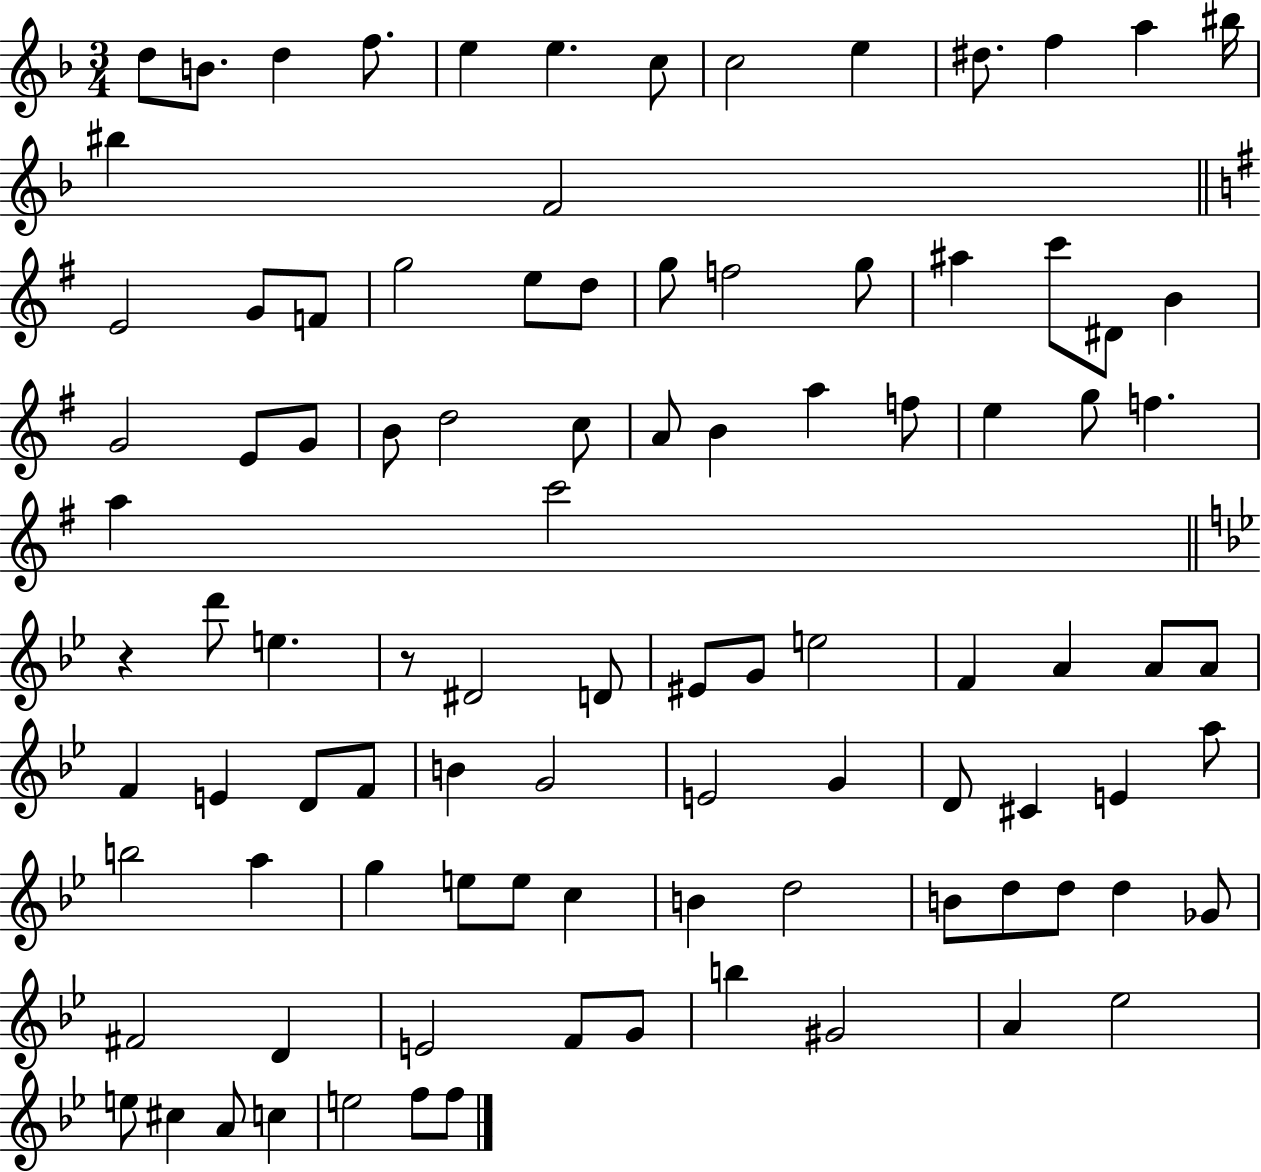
{
  \clef treble
  \numericTimeSignature
  \time 3/4
  \key f \major
  d''8 b'8. d''4 f''8. | e''4 e''4. c''8 | c''2 e''4 | dis''8. f''4 a''4 bis''16 | \break bis''4 f'2 | \bar "||" \break \key e \minor e'2 g'8 f'8 | g''2 e''8 d''8 | g''8 f''2 g''8 | ais''4 c'''8 dis'8 b'4 | \break g'2 e'8 g'8 | b'8 d''2 c''8 | a'8 b'4 a''4 f''8 | e''4 g''8 f''4. | \break a''4 c'''2 | \bar "||" \break \key bes \major r4 d'''8 e''4. | r8 dis'2 d'8 | eis'8 g'8 e''2 | f'4 a'4 a'8 a'8 | \break f'4 e'4 d'8 f'8 | b'4 g'2 | e'2 g'4 | d'8 cis'4 e'4 a''8 | \break b''2 a''4 | g''4 e''8 e''8 c''4 | b'4 d''2 | b'8 d''8 d''8 d''4 ges'8 | \break fis'2 d'4 | e'2 f'8 g'8 | b''4 gis'2 | a'4 ees''2 | \break e''8 cis''4 a'8 c''4 | e''2 f''8 f''8 | \bar "|."
}